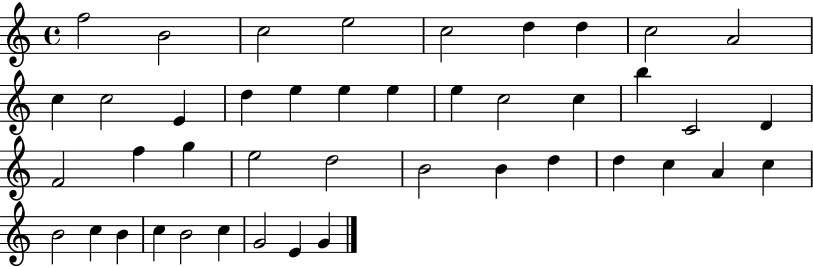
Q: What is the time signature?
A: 4/4